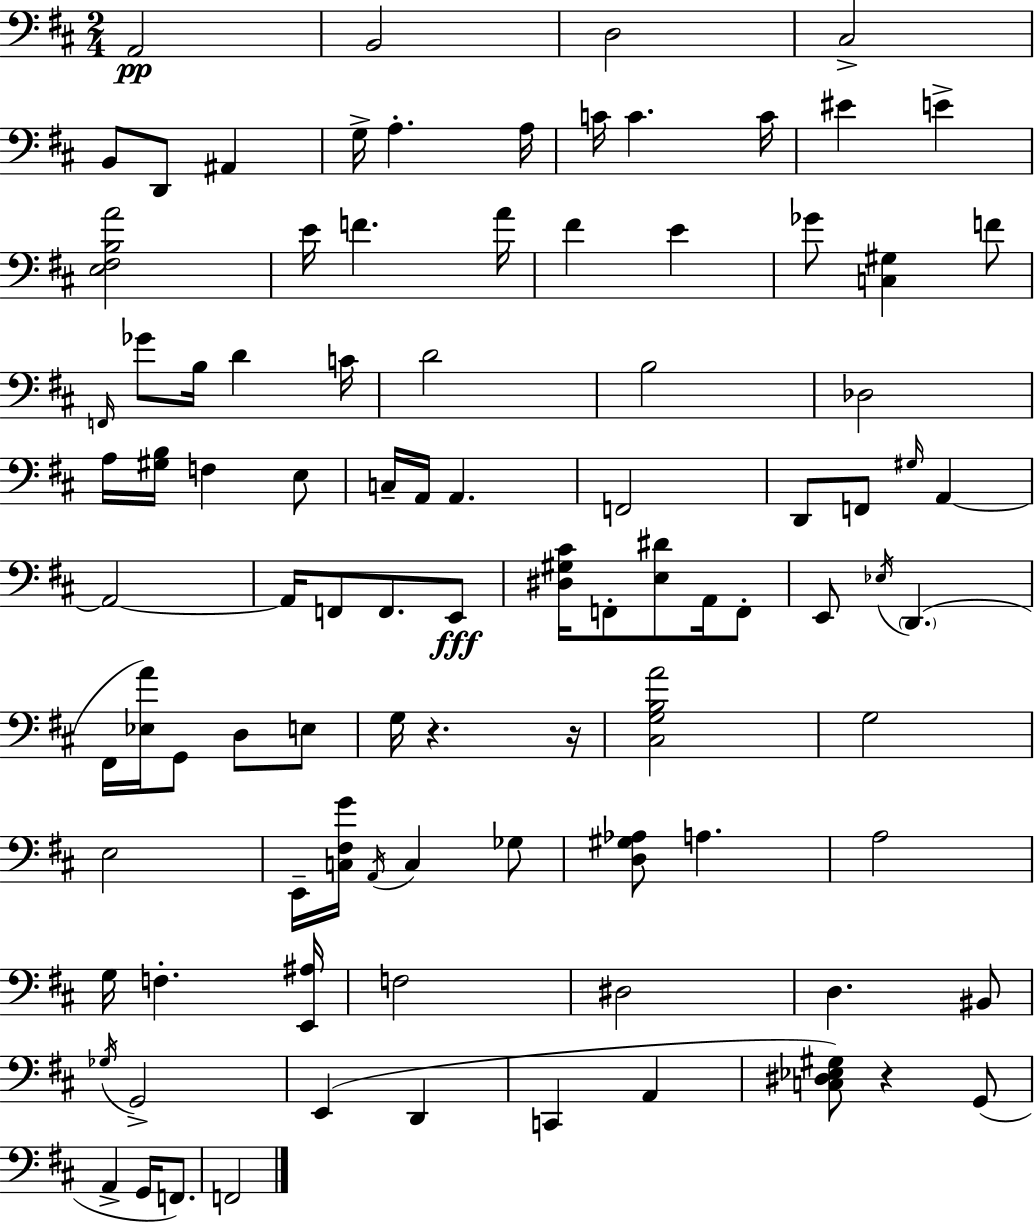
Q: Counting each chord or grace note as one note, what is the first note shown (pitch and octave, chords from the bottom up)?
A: A2